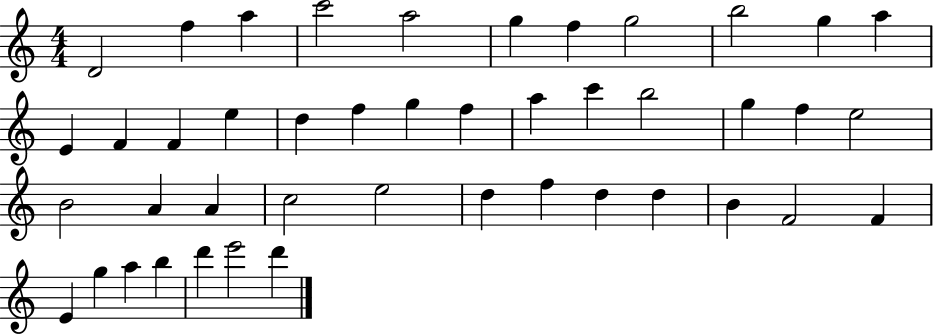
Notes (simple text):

D4/h F5/q A5/q C6/h A5/h G5/q F5/q G5/h B5/h G5/q A5/q E4/q F4/q F4/q E5/q D5/q F5/q G5/q F5/q A5/q C6/q B5/h G5/q F5/q E5/h B4/h A4/q A4/q C5/h E5/h D5/q F5/q D5/q D5/q B4/q F4/h F4/q E4/q G5/q A5/q B5/q D6/q E6/h D6/q